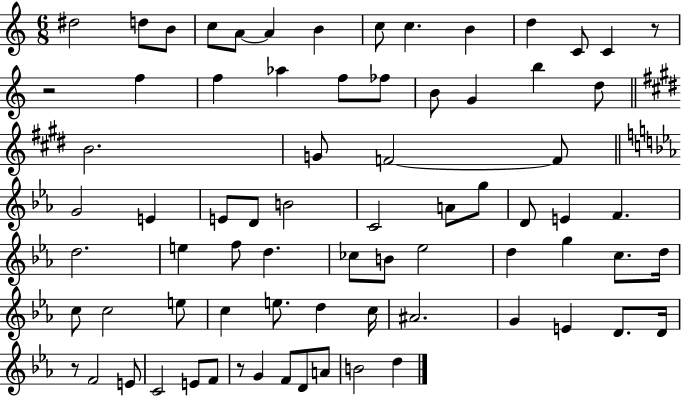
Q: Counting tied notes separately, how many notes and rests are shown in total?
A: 75